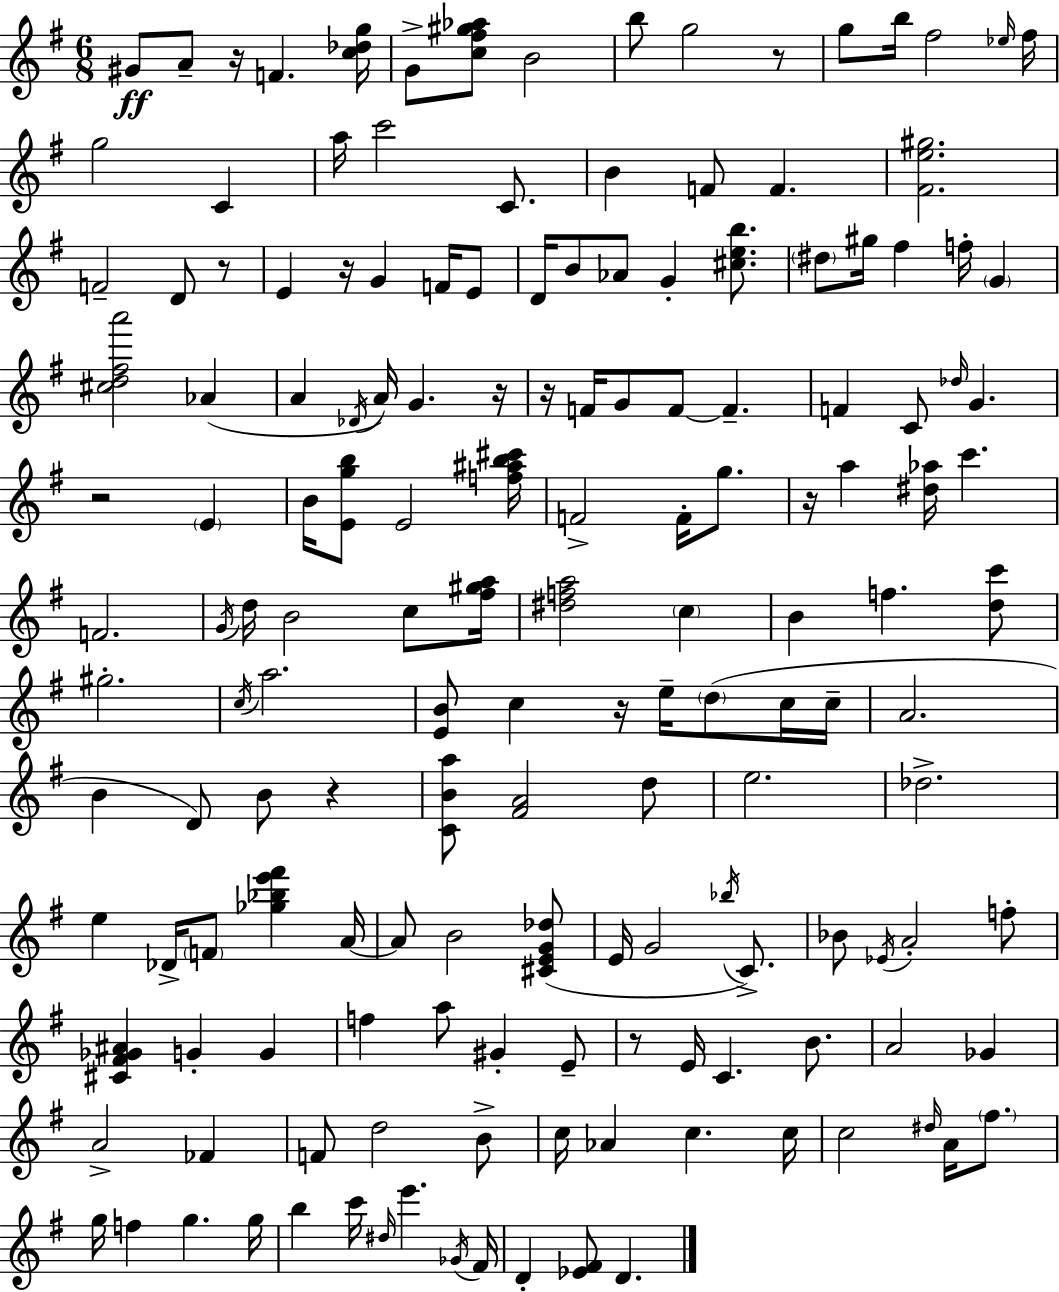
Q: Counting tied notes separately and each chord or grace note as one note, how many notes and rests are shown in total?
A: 158